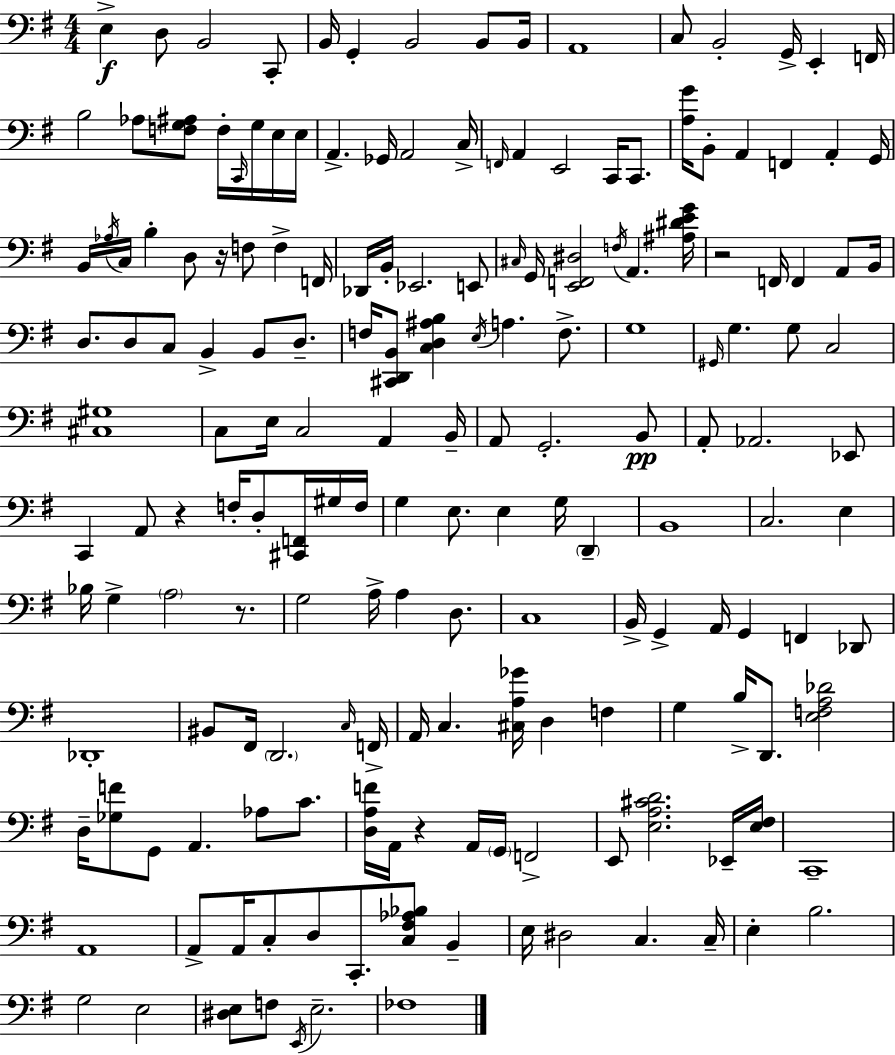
E3/q D3/e B2/h C2/e B2/s G2/q B2/h B2/e B2/s A2/w C3/e B2/h G2/s E2/q F2/s B3/h Ab3/e [F3,G3,A#3]/e F3/s {C2/s} G3/s E3/s E3/s A2/q. Gb2/s A2/h C3/s {F2/s} A2/q E2/h C2/s C2/e. [A3,G4]/s B2/e A2/q F2/q A2/q G2/s B2/s {Ab3/s} C3/s B3/q D3/e R/s F3/e F3/q F2/s Db2/s B2/s Eb2/h. E2/e {C#3/s} G2/s [E2,F2,D#3]/h {F3/s} A2/q. [A#3,D#4,E4,G4]/s R/h F2/s F2/q A2/e B2/s D3/e. D3/e C3/e B2/q B2/e D3/e. F3/s [C#2,D2,B2]/e [C3,D3,A#3,B3]/q {E3/s} A3/q. F3/e. G3/w {G#2/s} G3/q. G3/e C3/h [C#3,G#3]/w C3/e E3/s C3/h A2/q B2/s A2/e G2/h. B2/e A2/e Ab2/h. Eb2/e C2/q A2/e R/q F3/s D3/e [C#2,F2]/s G#3/s F3/s G3/q E3/e. E3/q G3/s D2/q B2/w C3/h. E3/q Bb3/s G3/q A3/h R/e. G3/h A3/s A3/q D3/e. C3/w B2/s G2/q A2/s G2/q F2/q Db2/e Db2/w B#2/e F#2/s D2/h. {C3/s} F2/s A2/s C3/q. [C#3,A3,Gb4]/s D3/q F3/q G3/q B3/s D2/e. [E3,F3,A3,Db4]/h D3/s [Gb3,F4]/e G2/e A2/q. Ab3/e C4/e. [D3,A3,F4]/s A2/s R/q A2/s G2/s F2/h E2/e [E3,A3,C#4,D4]/h. Eb2/s [E3,F#3]/s C2/w A2/w A2/e A2/s C3/e D3/e C2/e. [C3,F#3,Ab3,Bb3]/e B2/q E3/s D#3/h C3/q. C3/s E3/q B3/h. G3/h E3/h [D#3,E3]/e F3/e {E2/s} E3/h. Fb3/w